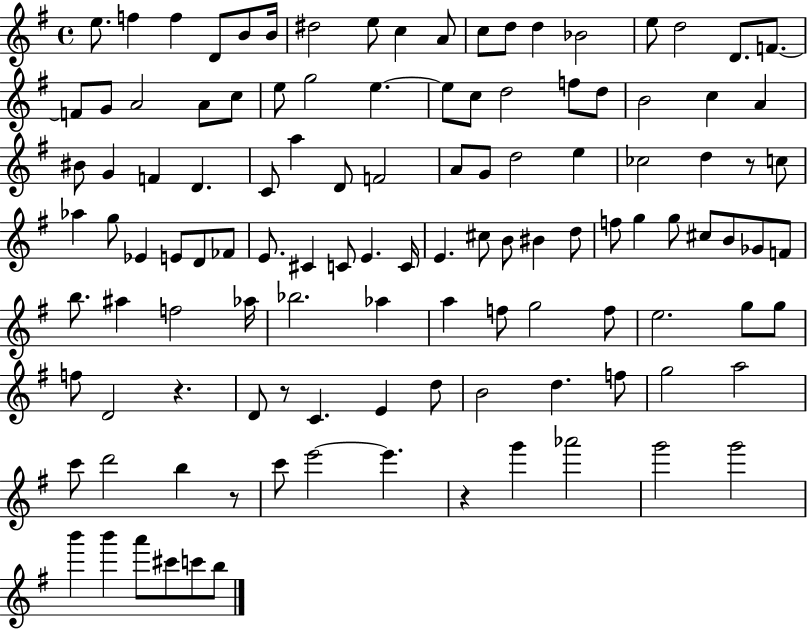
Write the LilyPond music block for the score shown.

{
  \clef treble
  \time 4/4
  \defaultTimeSignature
  \key g \major
  e''8. f''4 f''4 d'8 b'8 b'16 | dis''2 e''8 c''4 a'8 | c''8 d''8 d''4 bes'2 | e''8 d''2 d'8. f'8.~ | \break f'8 g'8 a'2 a'8 c''8 | e''8 g''2 e''4.~ | e''8 c''8 d''2 f''8 d''8 | b'2 c''4 a'4 | \break bis'8 g'4 f'4 d'4. | c'8 a''4 d'8 f'2 | a'8 g'8 d''2 e''4 | ces''2 d''4 r8 c''8 | \break aes''4 g''8 ees'4 e'8 d'8 fes'8 | e'8. cis'4 c'8 e'4. c'16 | e'4. cis''8 b'8 bis'4 d''8 | f''8 g''4 g''8 cis''8 b'8 ges'8 f'8 | \break b''8. ais''4 f''2 aes''16 | bes''2. aes''4 | a''4 f''8 g''2 f''8 | e''2. g''8 g''8 | \break f''8 d'2 r4. | d'8 r8 c'4. e'4 d''8 | b'2 d''4. f''8 | g''2 a''2 | \break c'''8 d'''2 b''4 r8 | c'''8 e'''2~ e'''4. | r4 g'''4 aes'''2 | g'''2 g'''2 | \break b'''4 b'''4 a'''8 cis'''8 c'''8 b''8 | \bar "|."
}